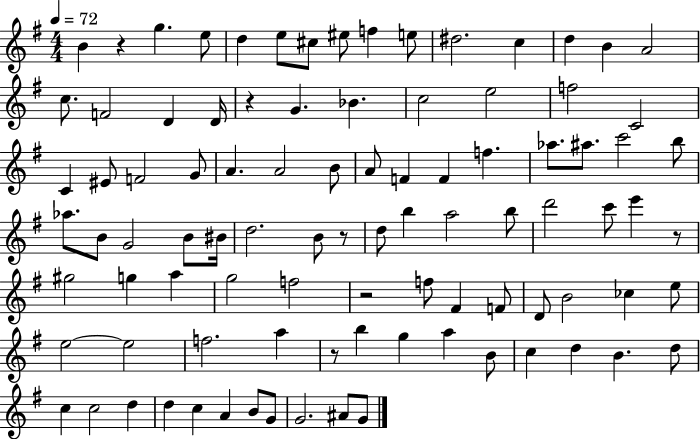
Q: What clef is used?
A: treble